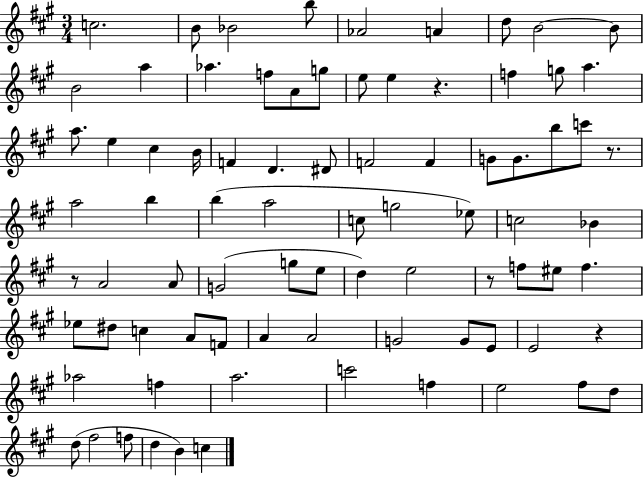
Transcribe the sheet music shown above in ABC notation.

X:1
T:
M:3/4
L:1/8
K:A
=c6 | B _B4 =b | _A4 =A2 | d B4- B |
B4 a2 | _a3 =f =A =g | e e2 z3 | =f2 =g a3 |
a3/2 e2 c2 B/2 | =F2 D3 ^D | =F4 =F2 | =G =G3/2 b =c' z3/2 |
a4 b2 | (b2 a4 | =c =g4 _e) | =c4 _B2 |
z A4 A | (=G4 =g e | d2) e4 | z =f ^e =f3 |
_e ^d =c2 A =F | A2 A4 | =G4 =G E | E4 z2 |
_a4 =f2 | a6 | =c'4 =f2 | e4 f d |
(d f4 =f | d2 B2) =c2 |]